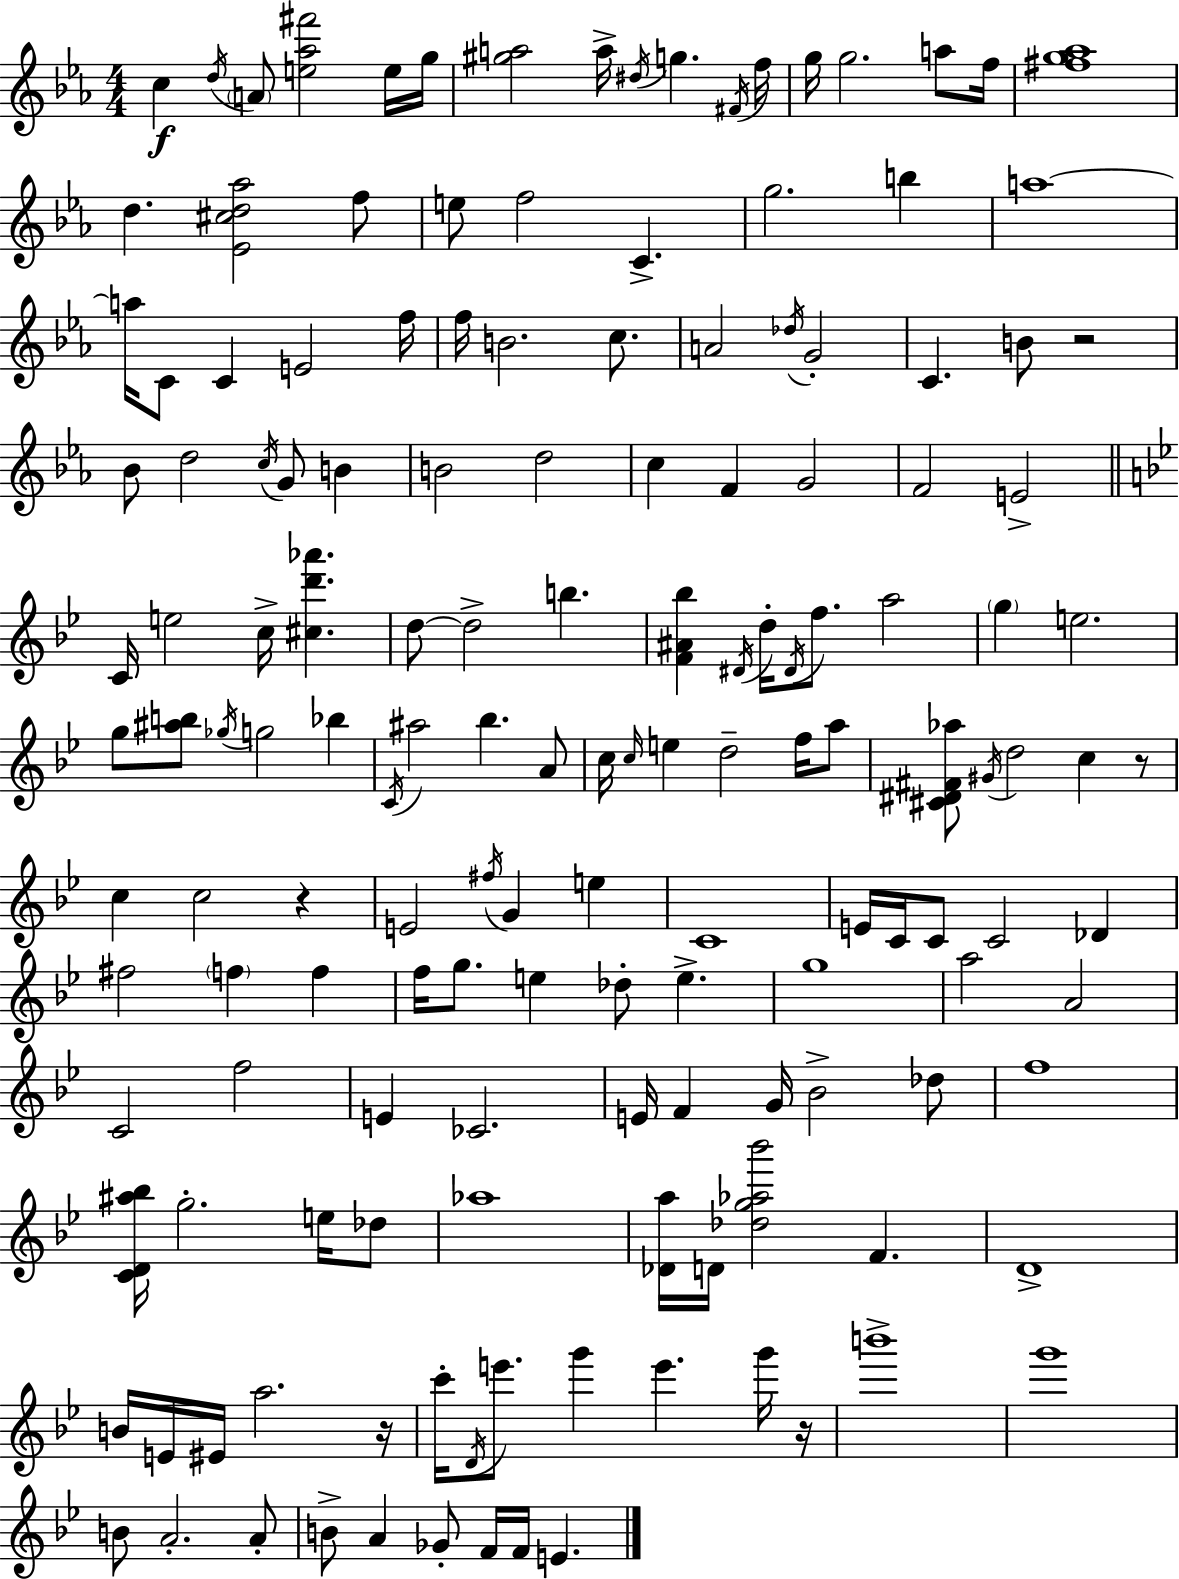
{
  \clef treble
  \numericTimeSignature
  \time 4/4
  \key c \minor
  c''4\f \acciaccatura { d''16 } \parenthesize a'8 <e'' aes'' fis'''>2 e''16 g''16 | <gis'' a''>2 a''16-> \acciaccatura { dis''16 } g''4. \acciaccatura { fis'16 } f''16 | g''16 g''2. a''8 f''16 | <fis'' g'' aes''>1 | \break d''4. <ees' cis'' d'' aes''>2 f''8 | e''8 f''2 c'4.-> | g''2. b''4 | a''1~ | \break a''16 c'8 c'4 e'2 f''16 | f''16 b'2. c''8. | a'2 \acciaccatura { des''16 } g'2-. | c'4. b'8 r2 | \break bes'8 d''2 \acciaccatura { c''16 } g'8 b'4 | b'2 d''2 | c''4 f'4 g'2 | f'2 e'2-> | \break \bar "||" \break \key bes \major c'16 e''2 c''16-> <cis'' d''' aes'''>4. | d''8~ d''2-> b''4. | <f' ais' bes''>4 \acciaccatura { dis'16 } d''16-. \acciaccatura { dis'16 } f''8. a''2 | \parenthesize g''4 e''2. | \break g''8 <ais'' b''>8 \acciaccatura { ges''16 } g''2 bes''4 | \acciaccatura { c'16 } ais''2 bes''4. a'8 | c''16 \grace { c''16 } e''4 d''2-- f''16 a''8 | <cis' dis' fis' aes''>8 \acciaccatura { gis'16 } d''2 c''4 r8 | \break c''4 c''2 r4 | e'2 \acciaccatura { fis''16 } g'4 e''4 | c'1 | e'16 c'16 c'8 c'2 des'4 | \break fis''2 \parenthesize f''4 f''4 | f''16 g''8. e''4 des''8-. e''4.-> | g''1 | a''2 a'2 | \break c'2 f''2 | e'4 ces'2. | e'16 f'4 g'16 bes'2-> des''8 | f''1 | \break <c' d' ais'' bes''>16 g''2.-. e''16 des''8 | aes''1 | <des' a''>16 d'16 <des'' g'' aes'' bes'''>2 f'4. | d'1-> | \break b'16 e'16 eis'16 a''2. r16 | c'''16-. \acciaccatura { d'16 } e'''8. g'''4 e'''4. g'''16 r16 | b'''1-> | g'''1 | \break b'8 a'2.-. a'8-. | b'8-> a'4 ges'8-. f'16 f'16 e'4. | \bar "|."
}